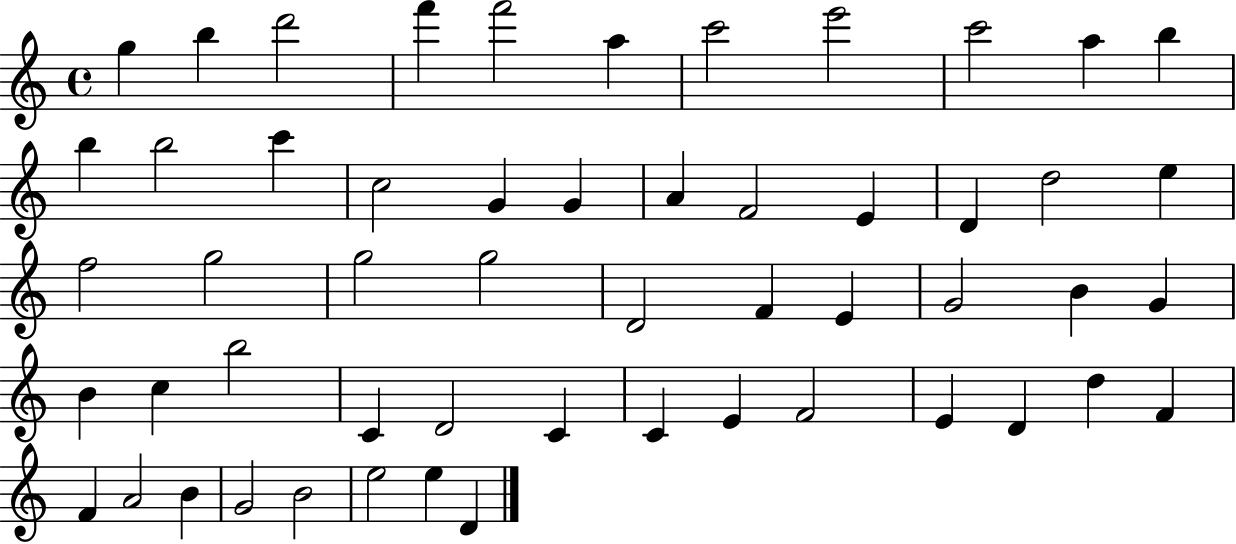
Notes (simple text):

G5/q B5/q D6/h F6/q F6/h A5/q C6/h E6/h C6/h A5/q B5/q B5/q B5/h C6/q C5/h G4/q G4/q A4/q F4/h E4/q D4/q D5/h E5/q F5/h G5/h G5/h G5/h D4/h F4/q E4/q G4/h B4/q G4/q B4/q C5/q B5/h C4/q D4/h C4/q C4/q E4/q F4/h E4/q D4/q D5/q F4/q F4/q A4/h B4/q G4/h B4/h E5/h E5/q D4/q